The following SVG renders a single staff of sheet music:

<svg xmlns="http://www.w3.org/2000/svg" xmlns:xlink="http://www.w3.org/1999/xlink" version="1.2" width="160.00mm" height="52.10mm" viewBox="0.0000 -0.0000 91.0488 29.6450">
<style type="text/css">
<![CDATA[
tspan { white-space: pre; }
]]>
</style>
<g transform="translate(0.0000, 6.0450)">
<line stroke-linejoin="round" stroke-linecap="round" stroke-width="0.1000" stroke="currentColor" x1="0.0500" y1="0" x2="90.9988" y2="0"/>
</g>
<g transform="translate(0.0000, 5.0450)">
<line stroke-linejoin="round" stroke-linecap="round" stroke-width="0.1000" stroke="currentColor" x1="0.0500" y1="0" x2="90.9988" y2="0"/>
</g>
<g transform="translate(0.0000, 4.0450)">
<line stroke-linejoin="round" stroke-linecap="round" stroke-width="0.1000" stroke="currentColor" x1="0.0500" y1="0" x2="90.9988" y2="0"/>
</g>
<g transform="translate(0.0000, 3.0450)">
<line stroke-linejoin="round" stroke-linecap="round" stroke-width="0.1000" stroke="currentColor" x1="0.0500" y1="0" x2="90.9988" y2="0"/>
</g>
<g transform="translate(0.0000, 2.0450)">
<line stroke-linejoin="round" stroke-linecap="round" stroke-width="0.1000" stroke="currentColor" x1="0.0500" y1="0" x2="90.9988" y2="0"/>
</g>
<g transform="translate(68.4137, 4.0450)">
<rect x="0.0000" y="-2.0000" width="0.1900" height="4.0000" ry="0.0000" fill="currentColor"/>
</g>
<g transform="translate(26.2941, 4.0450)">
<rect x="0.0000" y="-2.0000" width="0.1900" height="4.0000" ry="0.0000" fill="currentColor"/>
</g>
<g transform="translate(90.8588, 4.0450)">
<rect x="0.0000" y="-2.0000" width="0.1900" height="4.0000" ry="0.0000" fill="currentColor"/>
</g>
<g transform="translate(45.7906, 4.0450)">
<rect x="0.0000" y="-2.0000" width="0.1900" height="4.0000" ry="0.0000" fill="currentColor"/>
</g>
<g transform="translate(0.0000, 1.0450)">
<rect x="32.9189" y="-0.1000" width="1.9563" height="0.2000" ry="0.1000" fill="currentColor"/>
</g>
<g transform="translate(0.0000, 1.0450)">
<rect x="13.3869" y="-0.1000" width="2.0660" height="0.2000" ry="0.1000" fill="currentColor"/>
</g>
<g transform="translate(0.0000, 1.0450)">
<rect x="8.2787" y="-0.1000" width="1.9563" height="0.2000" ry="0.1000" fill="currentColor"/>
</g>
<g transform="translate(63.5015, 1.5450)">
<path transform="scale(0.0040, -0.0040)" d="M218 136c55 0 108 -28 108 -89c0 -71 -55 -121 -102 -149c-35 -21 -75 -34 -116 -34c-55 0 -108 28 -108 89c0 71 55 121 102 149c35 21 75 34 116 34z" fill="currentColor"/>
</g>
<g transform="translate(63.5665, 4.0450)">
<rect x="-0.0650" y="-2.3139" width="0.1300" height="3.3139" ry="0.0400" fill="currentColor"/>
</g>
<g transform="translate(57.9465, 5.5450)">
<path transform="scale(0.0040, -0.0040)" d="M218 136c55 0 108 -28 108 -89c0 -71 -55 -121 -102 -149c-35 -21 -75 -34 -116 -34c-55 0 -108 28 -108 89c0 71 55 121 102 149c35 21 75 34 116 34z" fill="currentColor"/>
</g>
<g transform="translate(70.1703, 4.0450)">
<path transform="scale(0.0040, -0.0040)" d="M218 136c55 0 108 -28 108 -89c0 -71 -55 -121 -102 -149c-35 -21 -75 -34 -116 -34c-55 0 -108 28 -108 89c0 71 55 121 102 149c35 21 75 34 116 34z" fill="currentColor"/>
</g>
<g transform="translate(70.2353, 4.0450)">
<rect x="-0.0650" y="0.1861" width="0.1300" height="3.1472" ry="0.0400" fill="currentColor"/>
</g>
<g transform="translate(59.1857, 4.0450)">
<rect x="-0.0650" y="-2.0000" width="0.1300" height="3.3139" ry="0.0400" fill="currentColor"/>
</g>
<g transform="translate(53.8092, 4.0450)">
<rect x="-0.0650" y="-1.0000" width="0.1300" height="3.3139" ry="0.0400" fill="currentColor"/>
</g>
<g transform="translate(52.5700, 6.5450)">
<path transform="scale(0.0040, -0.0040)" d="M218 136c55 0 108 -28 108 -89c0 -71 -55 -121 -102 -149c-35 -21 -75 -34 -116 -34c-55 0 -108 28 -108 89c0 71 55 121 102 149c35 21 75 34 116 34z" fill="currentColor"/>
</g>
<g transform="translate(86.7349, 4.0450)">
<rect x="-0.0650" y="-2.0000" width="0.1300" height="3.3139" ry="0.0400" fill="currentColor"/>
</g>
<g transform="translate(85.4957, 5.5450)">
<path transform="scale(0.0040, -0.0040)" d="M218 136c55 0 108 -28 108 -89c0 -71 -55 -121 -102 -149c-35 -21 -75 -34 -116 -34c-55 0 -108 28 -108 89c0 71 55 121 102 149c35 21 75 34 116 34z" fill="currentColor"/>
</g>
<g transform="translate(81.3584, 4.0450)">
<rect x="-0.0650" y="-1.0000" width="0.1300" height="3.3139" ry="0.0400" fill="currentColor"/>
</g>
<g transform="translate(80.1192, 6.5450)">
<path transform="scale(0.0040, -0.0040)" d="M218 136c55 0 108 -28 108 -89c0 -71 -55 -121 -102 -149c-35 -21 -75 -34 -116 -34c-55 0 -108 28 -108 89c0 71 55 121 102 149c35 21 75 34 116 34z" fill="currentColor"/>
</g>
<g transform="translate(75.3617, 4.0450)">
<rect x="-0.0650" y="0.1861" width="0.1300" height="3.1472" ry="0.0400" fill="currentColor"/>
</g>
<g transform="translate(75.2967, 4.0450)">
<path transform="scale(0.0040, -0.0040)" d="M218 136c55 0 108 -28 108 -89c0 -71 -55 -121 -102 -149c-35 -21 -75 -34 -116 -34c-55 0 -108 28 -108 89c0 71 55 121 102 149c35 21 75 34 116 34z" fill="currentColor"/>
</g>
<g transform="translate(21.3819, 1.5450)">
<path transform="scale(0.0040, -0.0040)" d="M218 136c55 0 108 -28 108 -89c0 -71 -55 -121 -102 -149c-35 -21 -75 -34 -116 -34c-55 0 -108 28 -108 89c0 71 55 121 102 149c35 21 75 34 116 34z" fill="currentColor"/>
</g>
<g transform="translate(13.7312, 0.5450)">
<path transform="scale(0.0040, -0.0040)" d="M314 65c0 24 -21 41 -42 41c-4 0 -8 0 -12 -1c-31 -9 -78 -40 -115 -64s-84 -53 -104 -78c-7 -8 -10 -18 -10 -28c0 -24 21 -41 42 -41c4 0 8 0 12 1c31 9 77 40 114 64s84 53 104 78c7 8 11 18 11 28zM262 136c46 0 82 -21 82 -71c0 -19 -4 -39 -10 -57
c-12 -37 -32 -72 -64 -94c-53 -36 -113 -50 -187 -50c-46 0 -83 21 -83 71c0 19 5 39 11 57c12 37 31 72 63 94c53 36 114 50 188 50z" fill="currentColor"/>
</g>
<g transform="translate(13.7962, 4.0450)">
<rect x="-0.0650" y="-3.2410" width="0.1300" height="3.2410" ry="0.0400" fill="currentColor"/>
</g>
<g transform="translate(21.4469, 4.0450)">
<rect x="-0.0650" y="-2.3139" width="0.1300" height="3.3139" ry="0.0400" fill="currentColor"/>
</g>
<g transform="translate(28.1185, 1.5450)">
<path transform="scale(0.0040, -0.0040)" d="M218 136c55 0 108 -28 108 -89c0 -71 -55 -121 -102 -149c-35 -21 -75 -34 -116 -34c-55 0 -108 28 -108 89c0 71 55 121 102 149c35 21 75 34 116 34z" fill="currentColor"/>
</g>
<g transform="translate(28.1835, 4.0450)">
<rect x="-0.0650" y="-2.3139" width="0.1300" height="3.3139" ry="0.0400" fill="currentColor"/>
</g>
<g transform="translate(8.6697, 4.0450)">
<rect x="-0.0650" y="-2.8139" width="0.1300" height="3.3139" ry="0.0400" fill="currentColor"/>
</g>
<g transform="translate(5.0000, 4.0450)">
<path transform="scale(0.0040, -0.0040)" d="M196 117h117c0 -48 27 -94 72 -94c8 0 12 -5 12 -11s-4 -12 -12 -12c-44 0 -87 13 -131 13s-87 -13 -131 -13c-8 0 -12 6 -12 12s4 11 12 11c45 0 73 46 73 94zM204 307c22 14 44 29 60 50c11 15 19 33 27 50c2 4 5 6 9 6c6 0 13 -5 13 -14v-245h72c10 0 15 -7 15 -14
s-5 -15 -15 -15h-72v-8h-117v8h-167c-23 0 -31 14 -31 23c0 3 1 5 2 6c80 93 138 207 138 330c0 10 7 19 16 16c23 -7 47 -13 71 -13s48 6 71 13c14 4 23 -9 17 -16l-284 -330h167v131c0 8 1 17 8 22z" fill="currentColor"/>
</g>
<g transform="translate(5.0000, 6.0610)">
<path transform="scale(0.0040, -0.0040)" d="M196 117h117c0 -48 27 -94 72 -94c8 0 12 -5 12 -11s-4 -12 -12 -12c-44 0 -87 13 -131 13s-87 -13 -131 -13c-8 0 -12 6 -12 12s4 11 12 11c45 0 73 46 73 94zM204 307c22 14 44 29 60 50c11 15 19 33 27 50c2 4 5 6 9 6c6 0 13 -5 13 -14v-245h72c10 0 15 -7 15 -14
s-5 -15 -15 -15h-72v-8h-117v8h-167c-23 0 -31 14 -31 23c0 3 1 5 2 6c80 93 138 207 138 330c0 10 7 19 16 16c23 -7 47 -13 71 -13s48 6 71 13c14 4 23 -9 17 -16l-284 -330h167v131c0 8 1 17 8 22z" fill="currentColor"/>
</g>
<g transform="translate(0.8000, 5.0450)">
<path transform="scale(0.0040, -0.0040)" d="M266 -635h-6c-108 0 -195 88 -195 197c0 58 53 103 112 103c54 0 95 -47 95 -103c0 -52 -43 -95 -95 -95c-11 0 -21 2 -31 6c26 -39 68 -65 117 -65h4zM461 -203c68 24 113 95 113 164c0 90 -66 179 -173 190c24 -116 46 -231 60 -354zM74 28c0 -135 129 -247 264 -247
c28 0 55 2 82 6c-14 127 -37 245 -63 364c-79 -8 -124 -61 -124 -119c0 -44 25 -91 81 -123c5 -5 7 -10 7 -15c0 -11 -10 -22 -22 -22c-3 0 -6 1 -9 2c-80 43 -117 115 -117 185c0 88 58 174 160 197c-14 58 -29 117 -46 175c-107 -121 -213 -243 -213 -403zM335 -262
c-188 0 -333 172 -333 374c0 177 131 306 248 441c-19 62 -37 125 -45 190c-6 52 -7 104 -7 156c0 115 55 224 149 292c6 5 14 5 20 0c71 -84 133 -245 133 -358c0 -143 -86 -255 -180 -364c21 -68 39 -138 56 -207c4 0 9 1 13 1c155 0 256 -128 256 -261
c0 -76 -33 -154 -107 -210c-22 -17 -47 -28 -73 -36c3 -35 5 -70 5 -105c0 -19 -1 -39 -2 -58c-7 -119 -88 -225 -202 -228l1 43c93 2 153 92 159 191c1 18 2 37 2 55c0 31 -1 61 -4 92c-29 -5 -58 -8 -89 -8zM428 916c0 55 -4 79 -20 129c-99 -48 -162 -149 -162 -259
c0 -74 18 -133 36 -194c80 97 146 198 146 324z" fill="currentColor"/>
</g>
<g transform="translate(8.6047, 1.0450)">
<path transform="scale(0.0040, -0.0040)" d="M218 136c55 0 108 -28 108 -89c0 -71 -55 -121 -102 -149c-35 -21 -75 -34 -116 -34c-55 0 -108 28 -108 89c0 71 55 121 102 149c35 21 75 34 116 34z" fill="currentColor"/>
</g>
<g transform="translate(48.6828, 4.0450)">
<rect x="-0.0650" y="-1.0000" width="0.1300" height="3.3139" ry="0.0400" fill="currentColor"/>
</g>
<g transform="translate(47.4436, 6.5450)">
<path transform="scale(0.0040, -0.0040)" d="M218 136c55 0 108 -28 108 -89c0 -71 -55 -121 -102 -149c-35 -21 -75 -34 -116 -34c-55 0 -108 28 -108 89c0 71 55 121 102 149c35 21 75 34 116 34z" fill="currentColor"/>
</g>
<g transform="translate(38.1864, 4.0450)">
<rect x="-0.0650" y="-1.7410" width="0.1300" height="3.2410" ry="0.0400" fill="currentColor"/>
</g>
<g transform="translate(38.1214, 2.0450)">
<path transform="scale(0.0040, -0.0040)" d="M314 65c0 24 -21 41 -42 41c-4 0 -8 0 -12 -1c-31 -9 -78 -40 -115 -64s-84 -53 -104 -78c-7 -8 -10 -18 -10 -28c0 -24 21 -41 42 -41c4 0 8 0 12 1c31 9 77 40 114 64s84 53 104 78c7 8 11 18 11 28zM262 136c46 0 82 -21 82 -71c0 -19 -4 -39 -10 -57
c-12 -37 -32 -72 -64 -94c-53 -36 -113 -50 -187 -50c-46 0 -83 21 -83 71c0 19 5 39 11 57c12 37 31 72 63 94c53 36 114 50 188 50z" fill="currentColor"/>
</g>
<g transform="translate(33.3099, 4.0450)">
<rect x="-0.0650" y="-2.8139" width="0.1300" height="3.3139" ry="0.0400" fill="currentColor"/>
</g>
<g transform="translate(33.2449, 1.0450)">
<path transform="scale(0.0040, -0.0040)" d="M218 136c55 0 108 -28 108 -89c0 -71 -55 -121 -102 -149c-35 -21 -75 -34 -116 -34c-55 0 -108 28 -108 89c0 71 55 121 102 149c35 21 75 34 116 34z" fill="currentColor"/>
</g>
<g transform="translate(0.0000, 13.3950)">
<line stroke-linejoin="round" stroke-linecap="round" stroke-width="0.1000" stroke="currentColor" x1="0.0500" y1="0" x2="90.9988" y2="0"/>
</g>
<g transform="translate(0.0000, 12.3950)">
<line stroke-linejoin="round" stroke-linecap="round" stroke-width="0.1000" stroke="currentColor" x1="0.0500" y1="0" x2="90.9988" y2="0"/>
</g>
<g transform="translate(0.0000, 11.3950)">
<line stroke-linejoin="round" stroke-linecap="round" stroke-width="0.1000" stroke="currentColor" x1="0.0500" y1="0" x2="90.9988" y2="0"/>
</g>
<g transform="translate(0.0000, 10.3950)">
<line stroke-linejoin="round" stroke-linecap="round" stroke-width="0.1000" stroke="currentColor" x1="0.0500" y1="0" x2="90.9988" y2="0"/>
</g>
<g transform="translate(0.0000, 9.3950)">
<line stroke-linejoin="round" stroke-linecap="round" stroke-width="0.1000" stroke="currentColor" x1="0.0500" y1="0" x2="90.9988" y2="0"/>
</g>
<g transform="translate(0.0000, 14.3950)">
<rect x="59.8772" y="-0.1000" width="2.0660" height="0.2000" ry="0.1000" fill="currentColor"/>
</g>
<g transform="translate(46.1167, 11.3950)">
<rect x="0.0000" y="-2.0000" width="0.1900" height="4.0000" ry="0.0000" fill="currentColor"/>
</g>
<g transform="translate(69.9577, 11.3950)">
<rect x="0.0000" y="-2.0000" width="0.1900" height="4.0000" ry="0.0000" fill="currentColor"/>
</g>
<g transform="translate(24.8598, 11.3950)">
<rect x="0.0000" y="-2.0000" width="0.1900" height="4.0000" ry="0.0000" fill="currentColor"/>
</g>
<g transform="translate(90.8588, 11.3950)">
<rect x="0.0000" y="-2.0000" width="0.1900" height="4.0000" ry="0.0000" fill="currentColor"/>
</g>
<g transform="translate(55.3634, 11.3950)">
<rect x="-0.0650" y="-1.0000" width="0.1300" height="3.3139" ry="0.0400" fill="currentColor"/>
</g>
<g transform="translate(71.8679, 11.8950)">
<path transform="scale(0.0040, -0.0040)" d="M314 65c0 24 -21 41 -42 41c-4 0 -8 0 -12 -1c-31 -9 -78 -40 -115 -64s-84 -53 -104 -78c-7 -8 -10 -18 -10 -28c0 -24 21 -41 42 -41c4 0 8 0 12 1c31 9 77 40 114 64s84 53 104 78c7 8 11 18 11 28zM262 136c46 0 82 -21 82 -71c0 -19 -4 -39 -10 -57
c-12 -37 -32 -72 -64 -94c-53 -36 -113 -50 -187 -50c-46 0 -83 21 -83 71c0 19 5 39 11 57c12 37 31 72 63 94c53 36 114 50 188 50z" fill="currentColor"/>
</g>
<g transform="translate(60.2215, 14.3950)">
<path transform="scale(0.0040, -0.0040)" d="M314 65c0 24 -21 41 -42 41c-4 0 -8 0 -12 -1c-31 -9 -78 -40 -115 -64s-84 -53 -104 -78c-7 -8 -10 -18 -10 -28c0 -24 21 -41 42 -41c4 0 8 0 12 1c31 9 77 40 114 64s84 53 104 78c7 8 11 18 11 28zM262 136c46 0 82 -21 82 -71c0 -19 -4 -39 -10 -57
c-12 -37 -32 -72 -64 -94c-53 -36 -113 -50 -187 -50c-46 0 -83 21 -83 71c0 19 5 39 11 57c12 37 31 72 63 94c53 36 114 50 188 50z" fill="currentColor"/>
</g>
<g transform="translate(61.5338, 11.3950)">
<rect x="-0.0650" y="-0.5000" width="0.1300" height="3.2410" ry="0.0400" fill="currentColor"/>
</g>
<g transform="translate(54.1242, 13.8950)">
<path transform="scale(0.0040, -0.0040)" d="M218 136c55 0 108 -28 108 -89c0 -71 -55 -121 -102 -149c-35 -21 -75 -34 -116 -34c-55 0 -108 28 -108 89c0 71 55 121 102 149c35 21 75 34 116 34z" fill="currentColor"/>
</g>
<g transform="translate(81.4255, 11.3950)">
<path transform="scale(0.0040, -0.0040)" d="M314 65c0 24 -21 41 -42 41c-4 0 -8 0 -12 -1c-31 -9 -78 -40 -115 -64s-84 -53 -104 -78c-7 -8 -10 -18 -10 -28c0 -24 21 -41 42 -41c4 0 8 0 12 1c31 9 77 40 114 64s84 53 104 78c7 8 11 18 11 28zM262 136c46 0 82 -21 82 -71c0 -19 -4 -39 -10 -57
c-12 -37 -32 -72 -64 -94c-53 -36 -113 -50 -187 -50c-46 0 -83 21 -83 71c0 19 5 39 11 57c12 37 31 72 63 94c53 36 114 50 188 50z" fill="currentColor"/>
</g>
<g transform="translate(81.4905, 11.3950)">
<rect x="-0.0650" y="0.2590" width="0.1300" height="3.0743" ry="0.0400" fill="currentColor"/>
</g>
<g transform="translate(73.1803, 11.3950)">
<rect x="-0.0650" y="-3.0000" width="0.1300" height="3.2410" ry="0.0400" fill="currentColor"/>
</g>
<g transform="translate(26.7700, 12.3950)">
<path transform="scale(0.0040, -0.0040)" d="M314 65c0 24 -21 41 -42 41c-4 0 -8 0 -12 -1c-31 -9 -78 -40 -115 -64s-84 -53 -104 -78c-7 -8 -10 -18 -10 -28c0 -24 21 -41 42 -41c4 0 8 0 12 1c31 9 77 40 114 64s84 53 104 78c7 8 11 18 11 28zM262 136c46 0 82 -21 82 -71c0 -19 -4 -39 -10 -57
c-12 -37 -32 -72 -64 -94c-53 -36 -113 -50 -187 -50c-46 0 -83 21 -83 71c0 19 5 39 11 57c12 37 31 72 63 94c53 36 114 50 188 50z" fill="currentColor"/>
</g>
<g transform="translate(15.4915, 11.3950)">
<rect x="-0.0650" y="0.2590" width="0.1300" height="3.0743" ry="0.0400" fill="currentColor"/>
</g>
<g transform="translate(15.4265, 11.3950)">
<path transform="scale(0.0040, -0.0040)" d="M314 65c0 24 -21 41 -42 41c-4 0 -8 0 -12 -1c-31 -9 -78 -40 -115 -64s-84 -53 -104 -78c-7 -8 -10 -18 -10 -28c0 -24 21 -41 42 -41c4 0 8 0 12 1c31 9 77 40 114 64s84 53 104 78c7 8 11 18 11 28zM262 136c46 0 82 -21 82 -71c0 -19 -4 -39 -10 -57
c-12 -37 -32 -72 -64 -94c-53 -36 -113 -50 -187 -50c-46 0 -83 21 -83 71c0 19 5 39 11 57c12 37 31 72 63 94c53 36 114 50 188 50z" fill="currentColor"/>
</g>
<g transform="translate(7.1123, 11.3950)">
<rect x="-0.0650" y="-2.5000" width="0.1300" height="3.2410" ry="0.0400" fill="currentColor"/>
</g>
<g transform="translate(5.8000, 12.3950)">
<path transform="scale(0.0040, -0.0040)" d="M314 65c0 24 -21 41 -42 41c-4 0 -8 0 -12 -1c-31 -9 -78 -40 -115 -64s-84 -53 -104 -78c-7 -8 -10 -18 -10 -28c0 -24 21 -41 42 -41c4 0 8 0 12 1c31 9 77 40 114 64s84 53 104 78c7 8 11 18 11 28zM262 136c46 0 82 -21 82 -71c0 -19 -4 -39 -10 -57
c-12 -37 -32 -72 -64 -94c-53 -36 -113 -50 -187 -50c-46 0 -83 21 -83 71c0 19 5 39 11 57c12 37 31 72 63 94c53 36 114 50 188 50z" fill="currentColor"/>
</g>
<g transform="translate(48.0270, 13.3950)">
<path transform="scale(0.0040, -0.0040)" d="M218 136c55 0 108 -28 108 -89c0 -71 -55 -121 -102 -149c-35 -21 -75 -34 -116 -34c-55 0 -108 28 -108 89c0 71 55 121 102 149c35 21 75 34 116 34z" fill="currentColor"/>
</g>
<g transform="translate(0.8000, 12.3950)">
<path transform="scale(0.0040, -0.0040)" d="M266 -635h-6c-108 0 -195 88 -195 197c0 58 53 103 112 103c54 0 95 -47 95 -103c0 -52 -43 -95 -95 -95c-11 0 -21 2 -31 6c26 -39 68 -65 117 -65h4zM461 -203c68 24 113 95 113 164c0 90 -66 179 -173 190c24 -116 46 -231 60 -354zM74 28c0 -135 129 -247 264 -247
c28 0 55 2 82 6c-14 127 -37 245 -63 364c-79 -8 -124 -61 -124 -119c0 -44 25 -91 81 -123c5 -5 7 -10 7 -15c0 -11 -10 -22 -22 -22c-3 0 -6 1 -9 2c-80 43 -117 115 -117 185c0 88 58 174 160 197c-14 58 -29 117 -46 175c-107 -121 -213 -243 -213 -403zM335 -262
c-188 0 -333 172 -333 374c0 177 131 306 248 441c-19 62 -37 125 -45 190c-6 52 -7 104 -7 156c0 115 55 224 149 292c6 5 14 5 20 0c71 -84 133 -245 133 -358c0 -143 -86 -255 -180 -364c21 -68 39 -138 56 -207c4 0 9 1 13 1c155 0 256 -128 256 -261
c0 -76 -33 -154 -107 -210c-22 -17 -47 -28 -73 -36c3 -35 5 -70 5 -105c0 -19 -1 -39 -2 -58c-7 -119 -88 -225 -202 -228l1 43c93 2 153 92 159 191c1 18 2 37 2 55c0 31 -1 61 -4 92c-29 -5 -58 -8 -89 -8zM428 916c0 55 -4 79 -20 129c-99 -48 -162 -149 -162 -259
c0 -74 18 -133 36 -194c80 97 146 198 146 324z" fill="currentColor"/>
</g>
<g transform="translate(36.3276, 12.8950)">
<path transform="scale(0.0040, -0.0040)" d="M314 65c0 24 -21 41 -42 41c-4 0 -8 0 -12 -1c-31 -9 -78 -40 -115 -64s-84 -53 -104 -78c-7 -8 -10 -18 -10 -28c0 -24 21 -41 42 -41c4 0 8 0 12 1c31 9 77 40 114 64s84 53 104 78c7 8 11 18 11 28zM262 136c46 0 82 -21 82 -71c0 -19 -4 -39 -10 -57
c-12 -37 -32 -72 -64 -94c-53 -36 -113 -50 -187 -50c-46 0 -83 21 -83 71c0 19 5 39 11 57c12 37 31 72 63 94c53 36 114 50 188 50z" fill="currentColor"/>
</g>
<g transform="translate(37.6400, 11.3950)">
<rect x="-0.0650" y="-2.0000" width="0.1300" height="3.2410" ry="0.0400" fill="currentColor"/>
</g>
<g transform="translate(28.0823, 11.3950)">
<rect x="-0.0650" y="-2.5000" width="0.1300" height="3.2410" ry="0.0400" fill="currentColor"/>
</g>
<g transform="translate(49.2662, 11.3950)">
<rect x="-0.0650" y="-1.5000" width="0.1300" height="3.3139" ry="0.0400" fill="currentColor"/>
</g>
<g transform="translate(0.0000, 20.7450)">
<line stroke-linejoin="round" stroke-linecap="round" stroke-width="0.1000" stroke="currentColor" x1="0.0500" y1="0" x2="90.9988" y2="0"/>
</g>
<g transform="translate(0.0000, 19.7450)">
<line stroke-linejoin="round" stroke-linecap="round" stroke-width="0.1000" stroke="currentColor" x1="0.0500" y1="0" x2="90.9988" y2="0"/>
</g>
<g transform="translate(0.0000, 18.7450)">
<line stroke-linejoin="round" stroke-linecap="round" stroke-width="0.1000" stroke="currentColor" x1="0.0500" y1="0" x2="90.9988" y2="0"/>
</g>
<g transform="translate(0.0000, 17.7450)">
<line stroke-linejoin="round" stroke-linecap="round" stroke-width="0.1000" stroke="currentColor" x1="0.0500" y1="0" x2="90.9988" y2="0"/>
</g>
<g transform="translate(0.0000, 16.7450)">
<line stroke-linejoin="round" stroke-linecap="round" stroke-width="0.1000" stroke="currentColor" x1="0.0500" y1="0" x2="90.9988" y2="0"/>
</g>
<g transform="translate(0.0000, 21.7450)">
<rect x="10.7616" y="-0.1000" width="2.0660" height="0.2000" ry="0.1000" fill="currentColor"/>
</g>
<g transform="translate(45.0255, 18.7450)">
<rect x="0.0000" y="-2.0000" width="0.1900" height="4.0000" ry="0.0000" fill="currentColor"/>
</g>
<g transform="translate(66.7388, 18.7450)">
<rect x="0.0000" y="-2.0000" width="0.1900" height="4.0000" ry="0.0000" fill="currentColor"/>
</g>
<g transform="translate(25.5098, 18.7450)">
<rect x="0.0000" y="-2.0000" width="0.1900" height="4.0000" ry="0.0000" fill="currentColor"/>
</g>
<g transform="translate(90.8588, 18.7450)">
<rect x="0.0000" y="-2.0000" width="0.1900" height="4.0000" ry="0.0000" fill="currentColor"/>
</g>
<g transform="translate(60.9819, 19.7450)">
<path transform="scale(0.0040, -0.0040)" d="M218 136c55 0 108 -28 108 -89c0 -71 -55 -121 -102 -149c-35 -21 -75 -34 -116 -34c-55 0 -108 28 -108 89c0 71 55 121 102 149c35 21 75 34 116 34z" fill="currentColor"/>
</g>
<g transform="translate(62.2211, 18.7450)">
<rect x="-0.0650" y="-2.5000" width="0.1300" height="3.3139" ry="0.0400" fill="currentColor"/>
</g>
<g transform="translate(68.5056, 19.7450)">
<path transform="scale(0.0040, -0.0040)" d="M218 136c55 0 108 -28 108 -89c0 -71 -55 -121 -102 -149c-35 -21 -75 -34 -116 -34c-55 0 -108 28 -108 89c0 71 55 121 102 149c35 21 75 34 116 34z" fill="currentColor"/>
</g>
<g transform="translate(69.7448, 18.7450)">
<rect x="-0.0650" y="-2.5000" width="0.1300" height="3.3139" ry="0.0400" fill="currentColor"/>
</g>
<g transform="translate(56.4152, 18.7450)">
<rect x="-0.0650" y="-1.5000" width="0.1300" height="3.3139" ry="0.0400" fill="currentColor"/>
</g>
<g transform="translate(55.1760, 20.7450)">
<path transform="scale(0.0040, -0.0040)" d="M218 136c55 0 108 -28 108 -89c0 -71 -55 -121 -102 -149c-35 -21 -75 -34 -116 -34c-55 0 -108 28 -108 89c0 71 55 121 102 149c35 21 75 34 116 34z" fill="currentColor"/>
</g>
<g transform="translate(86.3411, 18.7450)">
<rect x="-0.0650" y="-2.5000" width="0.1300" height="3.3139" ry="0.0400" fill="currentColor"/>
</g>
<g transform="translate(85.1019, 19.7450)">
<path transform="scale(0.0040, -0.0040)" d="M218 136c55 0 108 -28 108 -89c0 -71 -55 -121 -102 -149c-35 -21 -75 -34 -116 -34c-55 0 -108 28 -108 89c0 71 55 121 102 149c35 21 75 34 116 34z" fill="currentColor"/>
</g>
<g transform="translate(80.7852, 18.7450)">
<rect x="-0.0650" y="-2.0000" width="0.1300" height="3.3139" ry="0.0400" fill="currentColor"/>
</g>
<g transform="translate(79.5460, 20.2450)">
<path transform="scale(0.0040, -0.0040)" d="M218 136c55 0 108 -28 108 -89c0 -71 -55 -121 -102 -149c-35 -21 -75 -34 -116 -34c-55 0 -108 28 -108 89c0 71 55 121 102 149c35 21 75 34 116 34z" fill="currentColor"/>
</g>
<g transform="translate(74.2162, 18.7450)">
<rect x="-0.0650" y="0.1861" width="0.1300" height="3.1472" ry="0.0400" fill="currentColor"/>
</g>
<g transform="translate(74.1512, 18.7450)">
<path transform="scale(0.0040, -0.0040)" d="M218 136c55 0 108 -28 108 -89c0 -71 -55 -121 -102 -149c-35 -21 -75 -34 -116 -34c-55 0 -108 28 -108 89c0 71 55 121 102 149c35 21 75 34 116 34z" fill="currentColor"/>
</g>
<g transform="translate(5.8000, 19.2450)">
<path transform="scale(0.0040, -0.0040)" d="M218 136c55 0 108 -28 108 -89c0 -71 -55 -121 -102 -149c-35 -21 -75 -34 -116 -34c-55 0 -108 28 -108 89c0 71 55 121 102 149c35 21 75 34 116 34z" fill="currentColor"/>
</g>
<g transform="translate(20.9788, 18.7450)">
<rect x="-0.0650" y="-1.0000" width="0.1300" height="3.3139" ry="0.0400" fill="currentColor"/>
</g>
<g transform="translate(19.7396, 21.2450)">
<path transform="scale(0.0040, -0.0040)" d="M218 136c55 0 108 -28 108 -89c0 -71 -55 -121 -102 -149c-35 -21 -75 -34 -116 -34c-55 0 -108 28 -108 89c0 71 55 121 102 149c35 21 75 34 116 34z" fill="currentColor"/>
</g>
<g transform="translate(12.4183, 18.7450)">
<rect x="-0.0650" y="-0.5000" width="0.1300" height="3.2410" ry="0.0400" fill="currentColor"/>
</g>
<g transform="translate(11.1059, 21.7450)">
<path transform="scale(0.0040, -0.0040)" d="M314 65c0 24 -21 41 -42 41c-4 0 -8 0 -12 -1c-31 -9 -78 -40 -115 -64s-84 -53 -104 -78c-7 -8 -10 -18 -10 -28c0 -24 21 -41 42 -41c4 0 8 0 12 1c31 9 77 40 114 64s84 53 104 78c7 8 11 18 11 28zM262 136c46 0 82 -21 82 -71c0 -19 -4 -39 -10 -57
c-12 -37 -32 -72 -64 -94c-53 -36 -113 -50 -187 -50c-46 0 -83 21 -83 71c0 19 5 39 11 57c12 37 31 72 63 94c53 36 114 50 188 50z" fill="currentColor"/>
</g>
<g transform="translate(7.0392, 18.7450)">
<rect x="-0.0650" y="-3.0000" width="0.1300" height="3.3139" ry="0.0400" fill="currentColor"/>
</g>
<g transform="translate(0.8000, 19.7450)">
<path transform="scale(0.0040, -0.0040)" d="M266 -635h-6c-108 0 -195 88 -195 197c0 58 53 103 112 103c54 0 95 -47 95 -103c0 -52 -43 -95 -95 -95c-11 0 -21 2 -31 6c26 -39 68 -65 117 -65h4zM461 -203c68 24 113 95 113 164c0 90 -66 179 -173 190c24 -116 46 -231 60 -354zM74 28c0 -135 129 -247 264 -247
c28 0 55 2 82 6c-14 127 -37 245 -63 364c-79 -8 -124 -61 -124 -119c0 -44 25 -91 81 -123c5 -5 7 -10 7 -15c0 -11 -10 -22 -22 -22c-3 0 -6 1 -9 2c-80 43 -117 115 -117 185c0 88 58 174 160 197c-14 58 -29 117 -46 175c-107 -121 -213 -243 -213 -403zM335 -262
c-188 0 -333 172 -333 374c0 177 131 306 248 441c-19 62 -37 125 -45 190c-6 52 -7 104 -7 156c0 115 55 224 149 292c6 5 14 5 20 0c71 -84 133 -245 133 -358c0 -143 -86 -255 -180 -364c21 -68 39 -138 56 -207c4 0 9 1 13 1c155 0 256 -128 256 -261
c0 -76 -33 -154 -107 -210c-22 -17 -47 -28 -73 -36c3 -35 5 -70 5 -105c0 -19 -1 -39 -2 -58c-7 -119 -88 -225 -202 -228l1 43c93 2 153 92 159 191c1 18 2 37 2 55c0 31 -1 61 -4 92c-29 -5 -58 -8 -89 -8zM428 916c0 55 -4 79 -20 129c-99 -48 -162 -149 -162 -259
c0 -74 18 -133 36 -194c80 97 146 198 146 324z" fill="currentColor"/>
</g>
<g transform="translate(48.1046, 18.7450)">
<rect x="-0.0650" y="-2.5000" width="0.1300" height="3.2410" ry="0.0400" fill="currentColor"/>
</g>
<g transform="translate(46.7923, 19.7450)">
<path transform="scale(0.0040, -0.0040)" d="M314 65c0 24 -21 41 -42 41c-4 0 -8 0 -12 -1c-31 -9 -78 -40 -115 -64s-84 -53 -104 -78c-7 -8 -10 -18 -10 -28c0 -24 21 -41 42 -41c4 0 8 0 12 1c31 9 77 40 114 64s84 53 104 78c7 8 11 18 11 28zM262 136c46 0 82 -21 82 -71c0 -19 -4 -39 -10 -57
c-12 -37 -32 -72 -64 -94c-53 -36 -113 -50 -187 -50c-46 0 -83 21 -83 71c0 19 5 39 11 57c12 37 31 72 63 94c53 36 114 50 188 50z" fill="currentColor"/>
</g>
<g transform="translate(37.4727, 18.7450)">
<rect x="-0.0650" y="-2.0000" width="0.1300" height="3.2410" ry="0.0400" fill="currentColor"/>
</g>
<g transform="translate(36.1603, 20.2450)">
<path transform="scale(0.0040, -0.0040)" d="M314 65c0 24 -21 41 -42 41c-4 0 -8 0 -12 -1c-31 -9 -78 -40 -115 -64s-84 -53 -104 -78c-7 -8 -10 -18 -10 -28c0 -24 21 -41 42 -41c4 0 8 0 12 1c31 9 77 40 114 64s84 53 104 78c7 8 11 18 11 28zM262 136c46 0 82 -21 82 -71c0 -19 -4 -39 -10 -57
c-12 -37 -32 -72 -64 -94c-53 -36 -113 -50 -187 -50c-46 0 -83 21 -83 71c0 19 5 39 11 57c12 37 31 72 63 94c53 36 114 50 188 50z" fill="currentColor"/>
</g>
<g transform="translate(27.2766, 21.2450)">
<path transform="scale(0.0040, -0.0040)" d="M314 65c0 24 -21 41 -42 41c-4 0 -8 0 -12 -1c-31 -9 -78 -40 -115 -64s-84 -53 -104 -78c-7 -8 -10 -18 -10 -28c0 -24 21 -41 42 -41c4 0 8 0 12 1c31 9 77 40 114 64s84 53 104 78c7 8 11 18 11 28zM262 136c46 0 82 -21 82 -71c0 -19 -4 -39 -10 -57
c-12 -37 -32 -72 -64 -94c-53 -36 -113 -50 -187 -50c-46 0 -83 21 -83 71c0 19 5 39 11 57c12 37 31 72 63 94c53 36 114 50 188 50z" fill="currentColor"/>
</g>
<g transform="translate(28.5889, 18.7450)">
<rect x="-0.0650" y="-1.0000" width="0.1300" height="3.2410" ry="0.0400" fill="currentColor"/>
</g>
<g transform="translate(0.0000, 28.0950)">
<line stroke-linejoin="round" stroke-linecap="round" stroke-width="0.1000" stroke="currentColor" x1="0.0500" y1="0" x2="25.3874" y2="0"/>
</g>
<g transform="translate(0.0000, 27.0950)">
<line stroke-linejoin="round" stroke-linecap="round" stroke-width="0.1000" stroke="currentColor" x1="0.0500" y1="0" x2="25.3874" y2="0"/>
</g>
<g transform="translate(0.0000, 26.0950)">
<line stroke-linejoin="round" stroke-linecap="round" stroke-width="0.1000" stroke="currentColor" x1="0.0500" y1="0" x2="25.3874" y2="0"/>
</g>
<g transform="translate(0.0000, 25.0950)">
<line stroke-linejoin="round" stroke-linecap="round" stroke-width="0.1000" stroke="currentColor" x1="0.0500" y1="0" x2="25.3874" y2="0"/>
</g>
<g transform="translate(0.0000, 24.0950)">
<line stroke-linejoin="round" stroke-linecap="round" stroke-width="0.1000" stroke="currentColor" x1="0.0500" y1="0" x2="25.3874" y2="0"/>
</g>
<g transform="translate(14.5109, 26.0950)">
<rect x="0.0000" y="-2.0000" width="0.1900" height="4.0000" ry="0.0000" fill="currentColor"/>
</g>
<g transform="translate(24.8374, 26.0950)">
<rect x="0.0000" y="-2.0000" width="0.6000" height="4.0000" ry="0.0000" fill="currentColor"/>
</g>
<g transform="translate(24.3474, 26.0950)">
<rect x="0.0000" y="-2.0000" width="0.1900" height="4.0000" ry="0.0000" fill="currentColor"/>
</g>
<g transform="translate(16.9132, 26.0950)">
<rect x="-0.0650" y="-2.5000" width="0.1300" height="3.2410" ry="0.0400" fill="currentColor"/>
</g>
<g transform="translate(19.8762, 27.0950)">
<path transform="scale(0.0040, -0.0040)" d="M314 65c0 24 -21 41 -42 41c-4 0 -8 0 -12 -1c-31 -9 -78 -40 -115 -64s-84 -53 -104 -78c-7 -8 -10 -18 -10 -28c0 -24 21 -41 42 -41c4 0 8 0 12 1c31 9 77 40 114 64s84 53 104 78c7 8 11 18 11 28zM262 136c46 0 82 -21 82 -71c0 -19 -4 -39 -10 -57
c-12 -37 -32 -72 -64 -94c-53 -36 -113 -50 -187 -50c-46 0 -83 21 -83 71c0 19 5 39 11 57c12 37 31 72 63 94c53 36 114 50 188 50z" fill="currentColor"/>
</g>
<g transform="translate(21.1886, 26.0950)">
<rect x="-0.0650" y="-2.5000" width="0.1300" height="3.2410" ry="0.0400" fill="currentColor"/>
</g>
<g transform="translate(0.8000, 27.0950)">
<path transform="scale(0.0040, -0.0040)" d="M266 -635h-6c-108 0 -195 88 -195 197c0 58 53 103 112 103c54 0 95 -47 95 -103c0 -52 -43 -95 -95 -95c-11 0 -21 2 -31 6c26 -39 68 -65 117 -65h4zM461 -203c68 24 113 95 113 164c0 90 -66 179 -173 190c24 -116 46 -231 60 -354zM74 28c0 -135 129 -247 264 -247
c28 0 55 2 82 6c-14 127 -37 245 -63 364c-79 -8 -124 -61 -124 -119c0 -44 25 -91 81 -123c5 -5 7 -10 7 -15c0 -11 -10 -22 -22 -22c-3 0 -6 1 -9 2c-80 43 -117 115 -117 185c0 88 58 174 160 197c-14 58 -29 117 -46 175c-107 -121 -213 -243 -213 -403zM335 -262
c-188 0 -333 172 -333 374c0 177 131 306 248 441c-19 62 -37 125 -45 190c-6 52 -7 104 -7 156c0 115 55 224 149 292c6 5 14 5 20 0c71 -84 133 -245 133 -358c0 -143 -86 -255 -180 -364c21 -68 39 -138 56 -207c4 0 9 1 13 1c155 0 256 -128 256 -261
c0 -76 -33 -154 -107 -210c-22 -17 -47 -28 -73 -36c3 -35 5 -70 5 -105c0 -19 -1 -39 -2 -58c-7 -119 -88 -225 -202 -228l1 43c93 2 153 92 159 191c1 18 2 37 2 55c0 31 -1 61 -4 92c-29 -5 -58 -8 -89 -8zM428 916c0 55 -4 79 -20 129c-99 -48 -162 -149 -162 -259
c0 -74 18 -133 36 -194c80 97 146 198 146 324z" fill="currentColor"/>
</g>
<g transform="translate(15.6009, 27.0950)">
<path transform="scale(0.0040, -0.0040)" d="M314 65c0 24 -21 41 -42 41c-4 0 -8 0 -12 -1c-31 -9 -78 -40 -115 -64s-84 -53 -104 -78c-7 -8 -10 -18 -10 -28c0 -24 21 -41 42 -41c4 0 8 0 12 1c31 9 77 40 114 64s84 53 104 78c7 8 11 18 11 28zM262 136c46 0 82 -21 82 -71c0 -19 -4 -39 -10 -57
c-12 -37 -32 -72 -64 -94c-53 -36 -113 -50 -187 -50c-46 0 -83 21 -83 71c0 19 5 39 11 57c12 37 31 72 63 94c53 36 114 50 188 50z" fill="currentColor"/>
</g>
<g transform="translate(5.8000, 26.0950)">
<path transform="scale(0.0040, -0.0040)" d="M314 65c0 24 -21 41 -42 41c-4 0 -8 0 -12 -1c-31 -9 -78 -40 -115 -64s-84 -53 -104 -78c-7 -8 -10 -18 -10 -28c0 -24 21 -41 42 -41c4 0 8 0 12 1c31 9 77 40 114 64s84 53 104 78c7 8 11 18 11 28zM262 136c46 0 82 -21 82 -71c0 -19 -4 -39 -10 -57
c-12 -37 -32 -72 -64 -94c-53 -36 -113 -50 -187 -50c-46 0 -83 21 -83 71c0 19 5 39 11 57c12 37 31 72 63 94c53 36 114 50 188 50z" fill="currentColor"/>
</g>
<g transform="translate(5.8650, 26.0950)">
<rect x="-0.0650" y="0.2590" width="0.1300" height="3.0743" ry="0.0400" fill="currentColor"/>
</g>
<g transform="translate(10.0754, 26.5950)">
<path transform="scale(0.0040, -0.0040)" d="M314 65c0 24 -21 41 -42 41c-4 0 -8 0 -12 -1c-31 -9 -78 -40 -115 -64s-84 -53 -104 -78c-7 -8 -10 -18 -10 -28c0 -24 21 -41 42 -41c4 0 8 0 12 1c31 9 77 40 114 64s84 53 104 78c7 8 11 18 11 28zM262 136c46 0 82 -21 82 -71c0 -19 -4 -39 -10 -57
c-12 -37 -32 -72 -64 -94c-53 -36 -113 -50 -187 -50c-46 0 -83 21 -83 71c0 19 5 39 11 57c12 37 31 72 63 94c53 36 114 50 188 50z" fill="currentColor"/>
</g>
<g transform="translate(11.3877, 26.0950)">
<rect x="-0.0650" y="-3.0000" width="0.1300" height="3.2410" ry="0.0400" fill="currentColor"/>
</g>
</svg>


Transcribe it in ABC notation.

X:1
T:
M:4/4
L:1/8
K:C
a2 b4 g2 | g2 a2 f4 | D2 D2 F2 g2 | B2 B2 D2 F2 |
G4 B4 | G4 F4 | E2 D2 C4 | A4 B4 |
A2 C4 D2 | D4 F4 | G4 E2 G2 | G2 B2 F2 G2 |
B4 A4 | G4 G4 |]